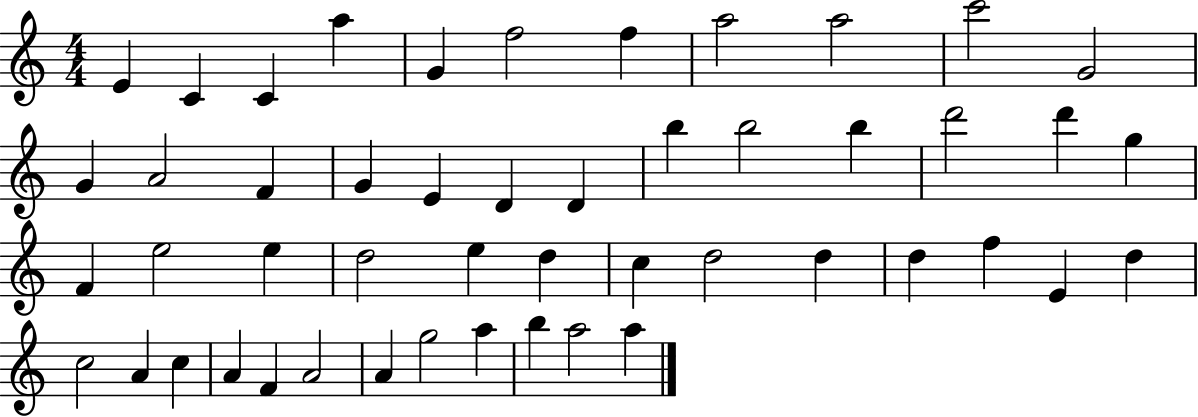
E4/q C4/q C4/q A5/q G4/q F5/h F5/q A5/h A5/h C6/h G4/h G4/q A4/h F4/q G4/q E4/q D4/q D4/q B5/q B5/h B5/q D6/h D6/q G5/q F4/q E5/h E5/q D5/h E5/q D5/q C5/q D5/h D5/q D5/q F5/q E4/q D5/q C5/h A4/q C5/q A4/q F4/q A4/h A4/q G5/h A5/q B5/q A5/h A5/q